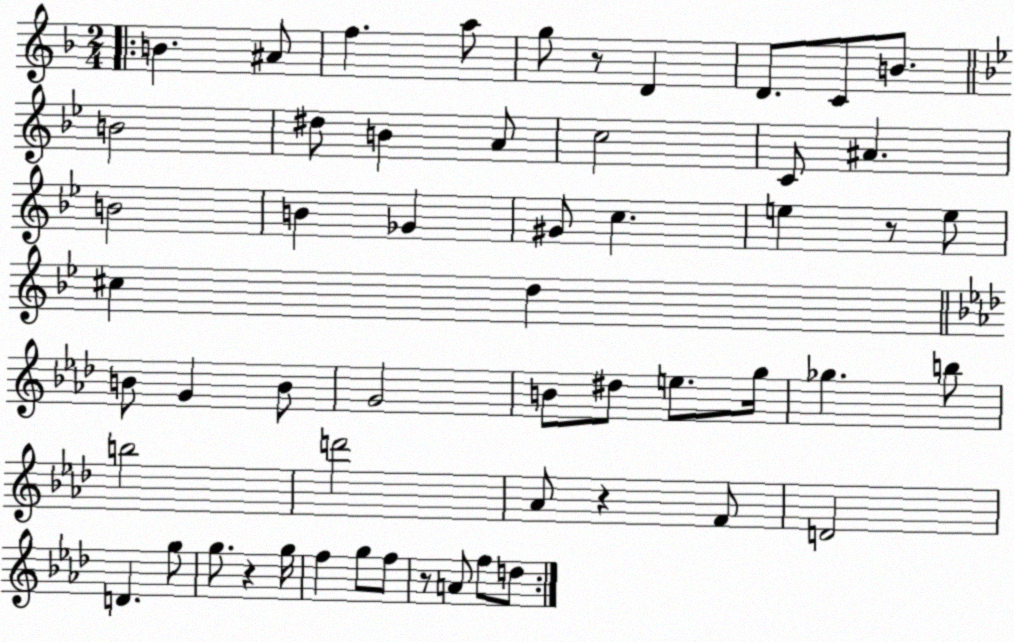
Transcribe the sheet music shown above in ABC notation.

X:1
T:
M:2/4
L:1/8
K:F
|: =B3 ^A | f3 a | g z D2 | D3/2 C =B3/2 ||
K:Gm
=B4 | ^d =B2 A | c4 | C ^A3 |
=B4 | =B2 _G2 | ^G c3 | =e2 z =e |
^c2 d2 ||
K:Ab
=B G2 =B | G4 | =B ^d =e3/2 g/2 | _g3 =b |
=b4 | =d'4 | A z2 F | =D4 |
=D3 g | g3/2 z2 g/2 | f2 g f | z =A f =d :|